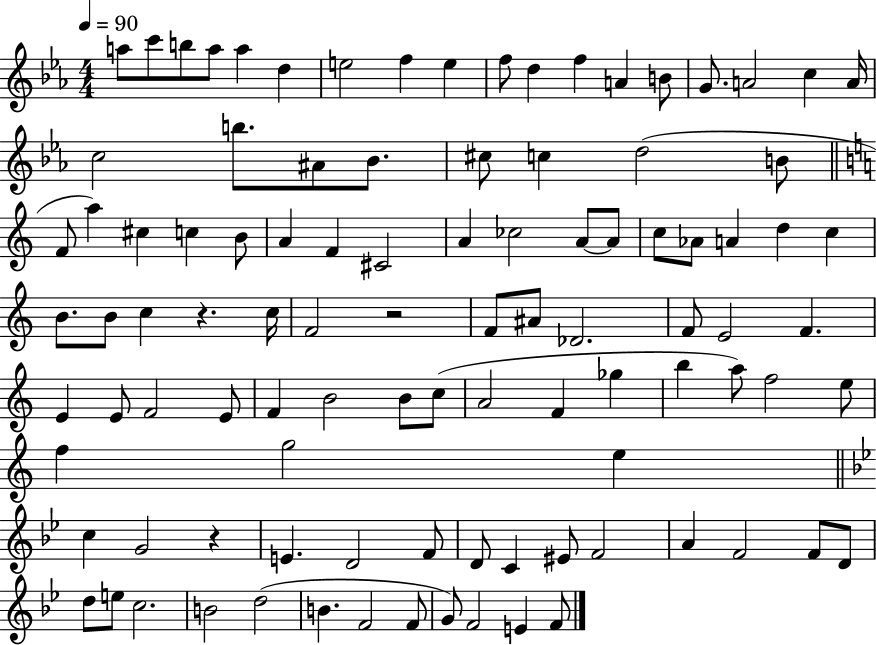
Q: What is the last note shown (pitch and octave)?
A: F4